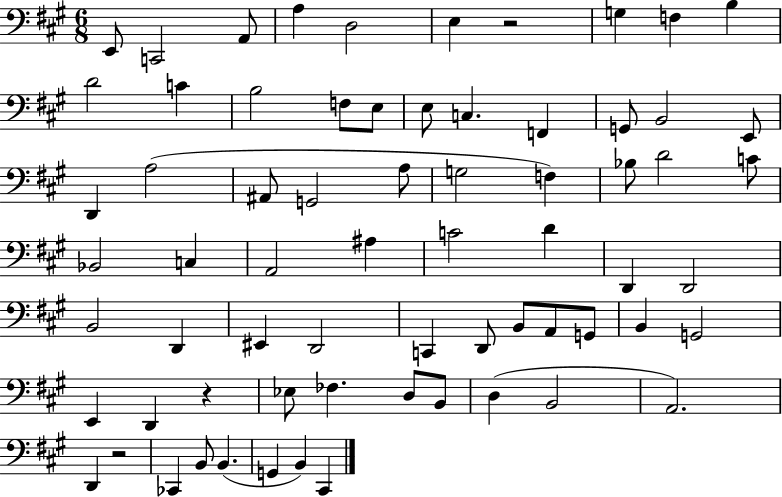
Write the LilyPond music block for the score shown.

{
  \clef bass
  \numericTimeSignature
  \time 6/8
  \key a \major
  e,8 c,2 a,8 | a4 d2 | e4 r2 | g4 f4 b4 | \break d'2 c'4 | b2 f8 e8 | e8 c4. f,4 | g,8 b,2 e,8 | \break d,4 a2( | ais,8 g,2 a8 | g2 f4) | bes8 d'2 c'8 | \break bes,2 c4 | a,2 ais4 | c'2 d'4 | d,4 d,2 | \break b,2 d,4 | eis,4 d,2 | c,4 d,8 b,8 a,8 g,8 | b,4 g,2 | \break e,4 d,4 r4 | ees8 fes4. d8 b,8 | d4( b,2 | a,2.) | \break d,4 r2 | ces,4 b,8 b,4.( | g,4 b,4) cis,4 | \bar "|."
}